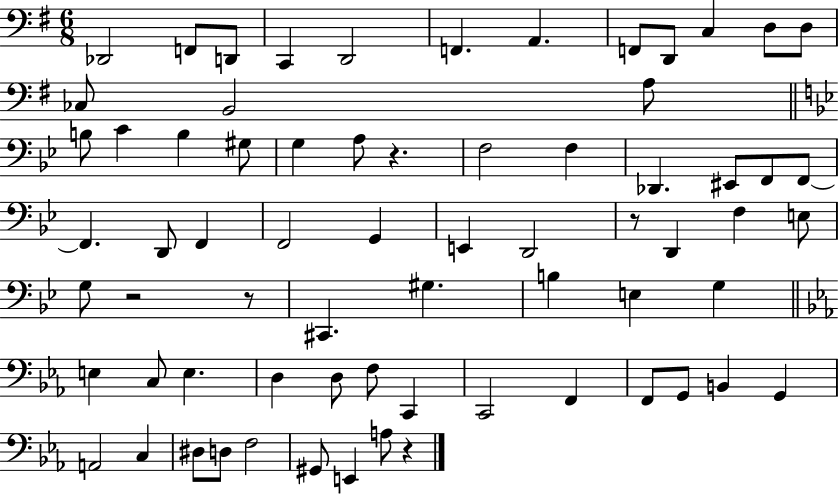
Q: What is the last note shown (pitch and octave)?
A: A3